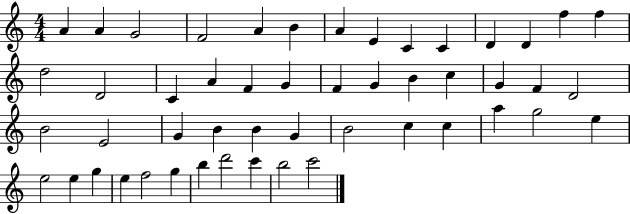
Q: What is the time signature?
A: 4/4